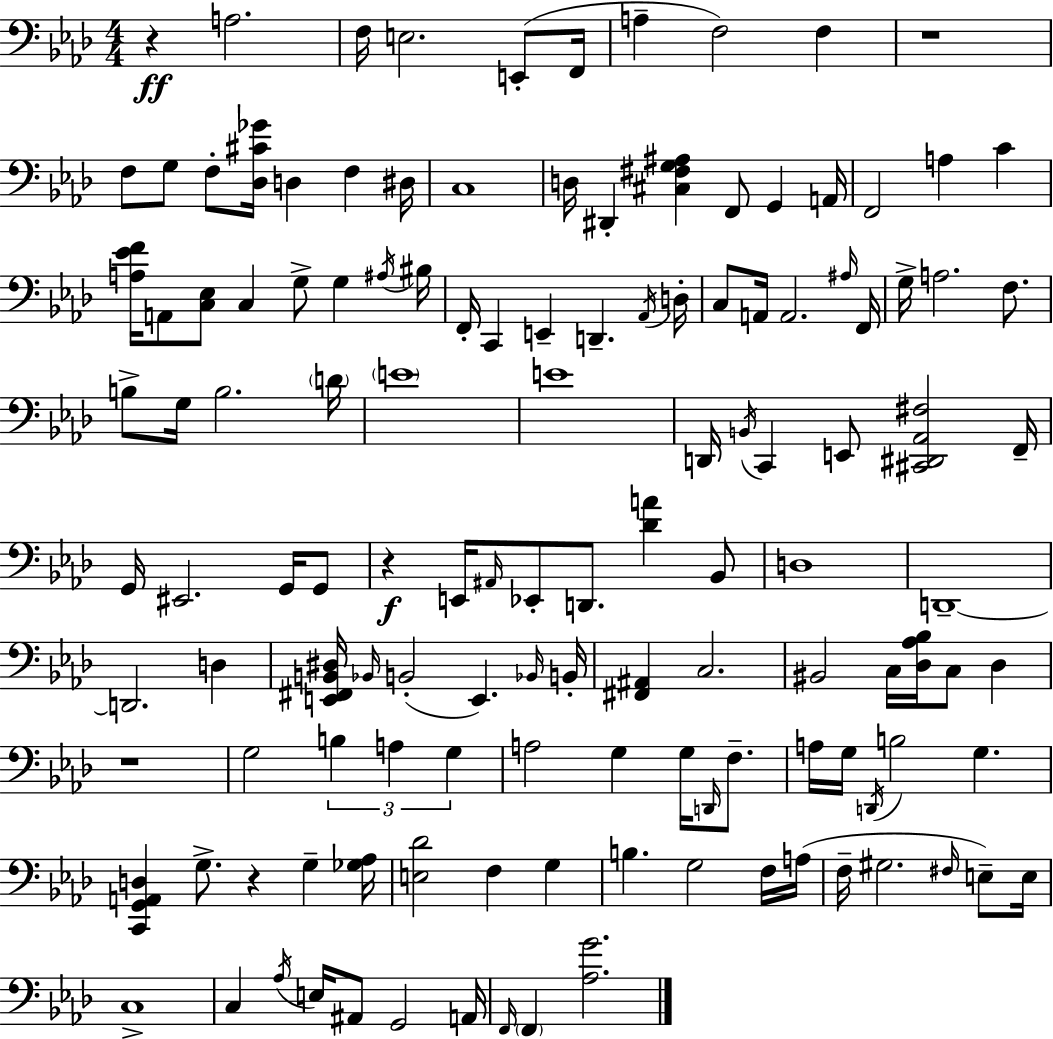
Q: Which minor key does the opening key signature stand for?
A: F minor